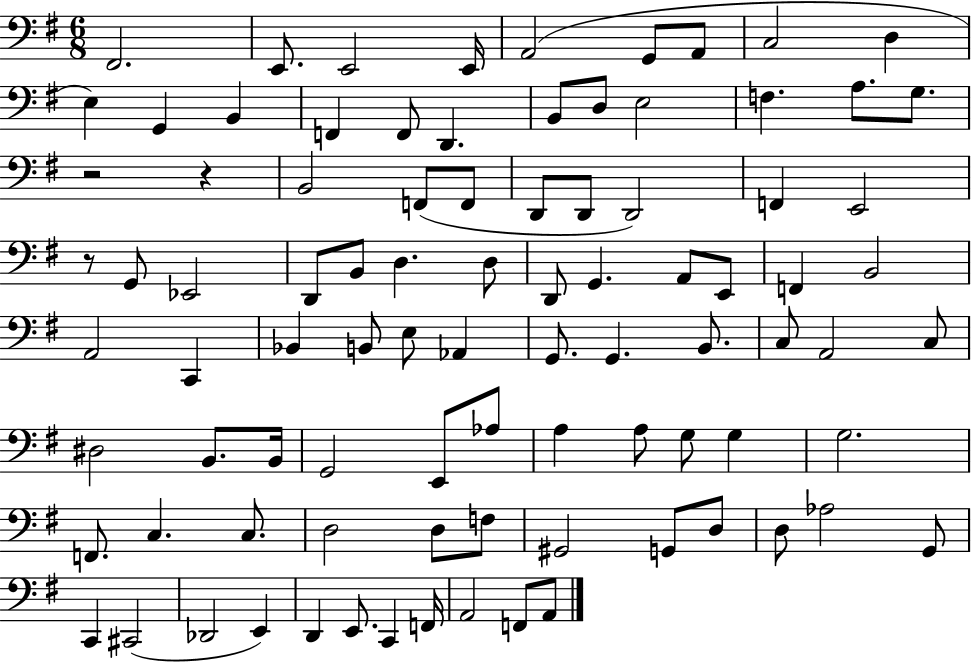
X:1
T:
M:6/8
L:1/8
K:G clef=bass
F,,6 | E,,3/2 E,,4 E,,/2 | (A,,4 G,, A,, | C,4 D,2 |
E,2) G,,2 B,,2 | =F,,2 =F,, D,,3 | B,, D, E,4 | =F,3 A,3/2 G,3/2 |
z4 z2 | B,,4 (=F,, =F,, | D,, D,, D,,4) | =F,,2 E,,4 |
z G,, _E,,4 | D,, B,, D,3 D, | D,, G,,3 A,, E,, | =F,,2 B,,4 |
A,,4 C,,2 | _B,,2 =B,, E, _A,,2 | G,,3/2 G,,3 B,,3/2 | C, A,,4 C, |
^D,4 B,,3/2 B,,/2 | G,,4 E,, _A, | A,2 A, G, G,2 | G,6 |
=F,,3/2 C,3 C,3/2 | D,4 D, =F, | ^G,,4 =G,, D, | D, _A,4 G,, |
C,,2 (^C,,4 | _D,,4 E,,2) | D,,2 E,,3/2 C,,2 =F,,/2 | A,,4 =F,, A,, |]